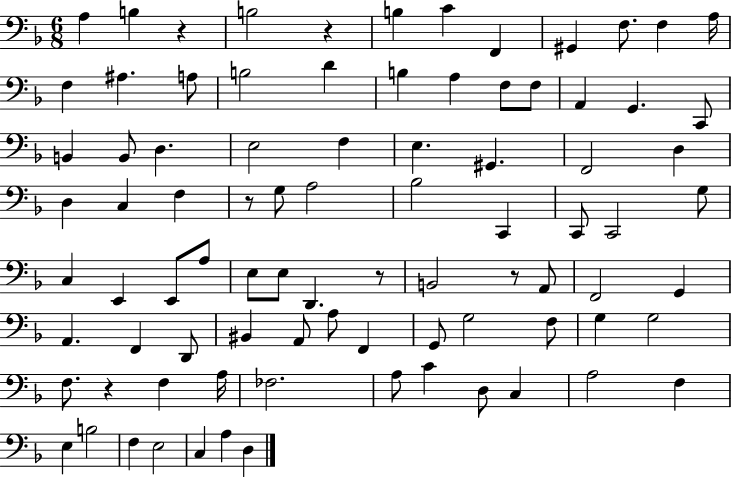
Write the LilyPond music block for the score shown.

{
  \clef bass
  \numericTimeSignature
  \time 6/8
  \key f \major
  a4 b4 r4 | b2 r4 | b4 c'4 f,4 | gis,4 f8. f4 a16 | \break f4 ais4. a8 | b2 d'4 | b4 a4 f8 f8 | a,4 g,4. c,8 | \break b,4 b,8 d4. | e2 f4 | e4. gis,4. | f,2 d4 | \break d4 c4 f4 | r8 g8 a2 | bes2 c,4 | c,8 c,2 g8 | \break c4 e,4 e,8 a8 | e8 e8 d,4. r8 | b,2 r8 a,8 | f,2 g,4 | \break a,4. f,4 d,8 | bis,4 a,8 a8 f,4 | g,8 g2 f8 | g4 g2 | \break f8. r4 f4 a16 | fes2. | a8 c'4 d8 c4 | a2 f4 | \break e4 b2 | f4 e2 | c4 a4 d4 | \bar "|."
}